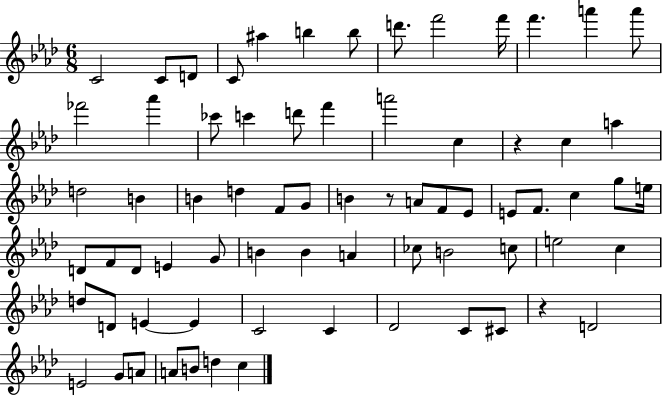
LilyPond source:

{
  \clef treble
  \numericTimeSignature
  \time 6/8
  \key aes \major
  c'2 c'8 d'8 | c'8 ais''4 b''4 b''8 | d'''8. f'''2 f'''16 | f'''4. a'''4 a'''8 | \break fes'''2 aes'''4 | ces'''8 c'''4 d'''8 f'''4 | a'''2 c''4 | r4 c''4 a''4 | \break d''2 b'4 | b'4 d''4 f'8 g'8 | b'4 r8 a'8 f'8 ees'8 | e'8 f'8. c''4 g''8 e''16 | \break d'8 f'8 d'8 e'4 g'8 | b'4 b'4 a'4 | ces''8 b'2 c''8 | e''2 c''4 | \break d''8 d'8 e'4~ e'4 | c'2 c'4 | des'2 c'8 cis'8 | r4 d'2 | \break e'2 g'8 a'8 | a'8 b'8 d''4 c''4 | \bar "|."
}